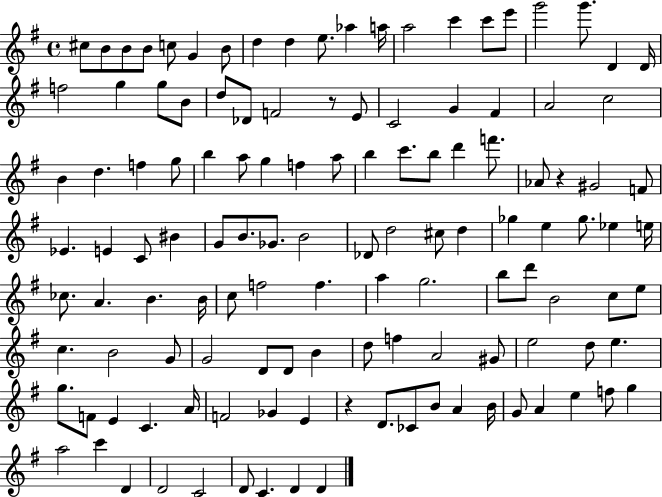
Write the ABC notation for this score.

X:1
T:
M:C
L:1/8
K:G
^c B B B =c G2 B | d2 d2 e3/2 _a2 =a/2 | a4 c'2 c' e' | g'4 g'3/2 D2 D/2 |
=f4 g2 g B | d _D =F4 z E | C4 G2 F2 | A4 c4 |
B2 d3 =f2 g | b2 a g2 =f2 a | b2 c'3/2 b d'2 =f'3/2 | _A z2 ^G4 =F |
_E3 =E2 C ^B2 | G B3/2 _G3/2 B4 | _D =d4 ^c =d2 | _g2 e2 _g3/2 _e2 =e/2 |
_c3/2 A3 B3 B/2 | c =f4 =f3 | a2 g6 | b d' B4 c e |
c3 B4 G | G4 D D B2 | d =f2 A4 ^G | e4 d e3 |
g3/2 =F E2 C3 A/2 | =F4 _G2 E2 | z2 D3/2 _C B A2 B/2 | G A2 e2 =f g2 |
a4 c'2 D2 | D4 C4 | D C3 D2 D2 |]